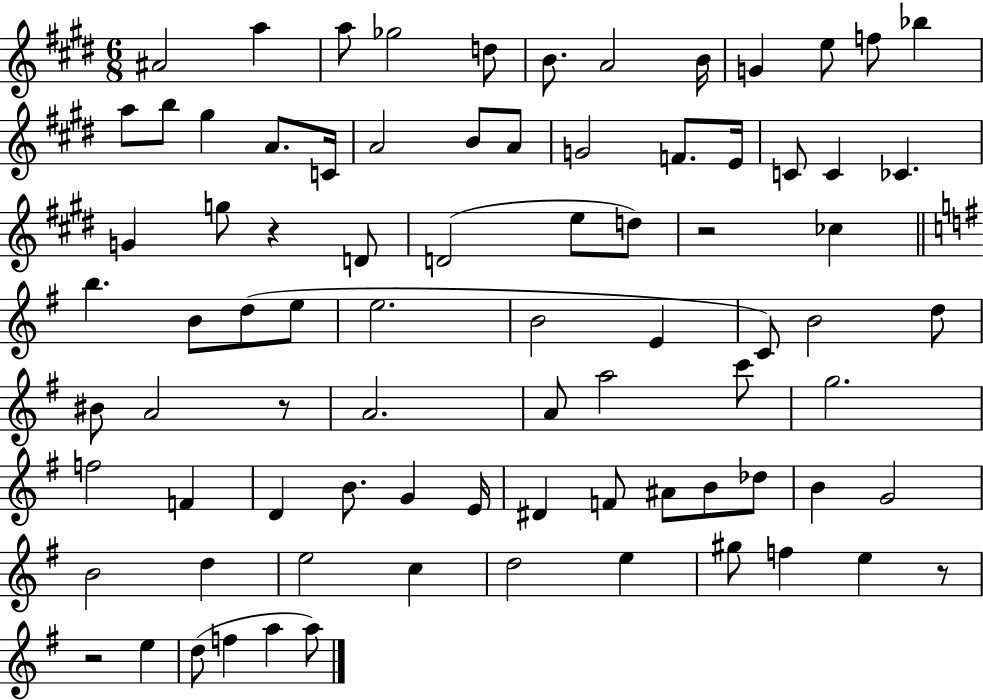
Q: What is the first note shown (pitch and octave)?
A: A#4